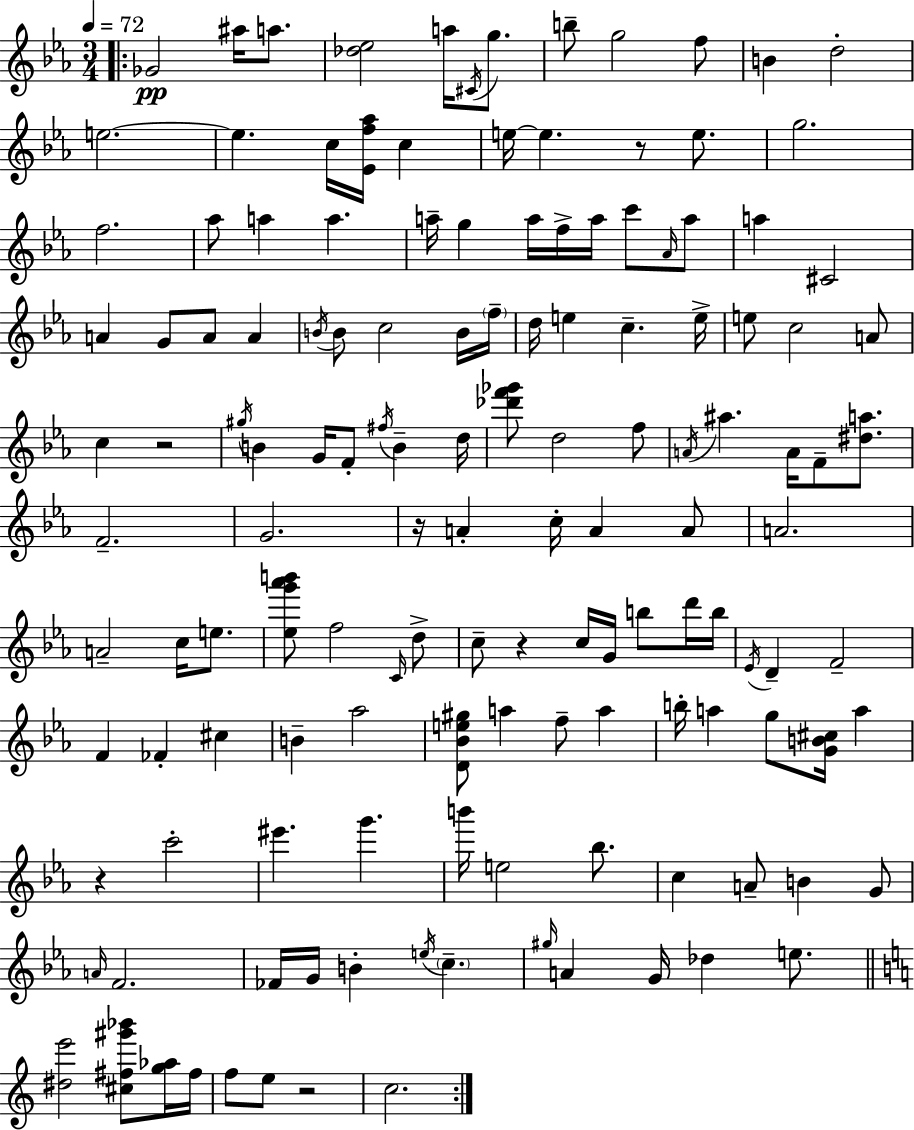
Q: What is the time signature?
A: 3/4